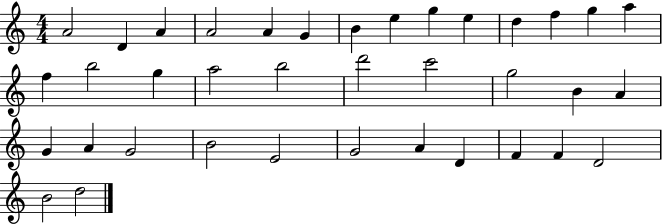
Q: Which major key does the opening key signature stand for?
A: C major